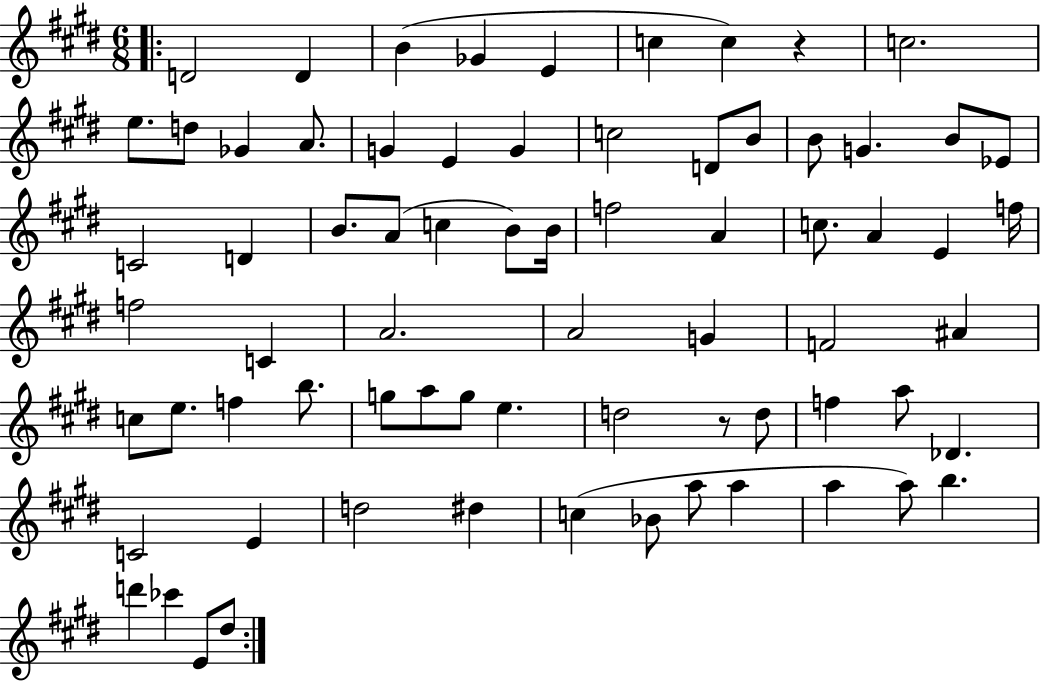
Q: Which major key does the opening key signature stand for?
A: E major